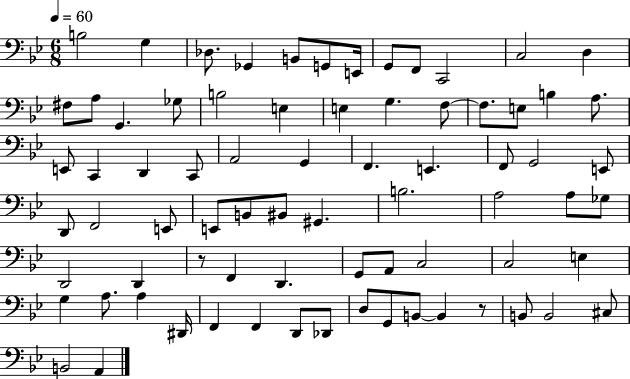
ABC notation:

X:1
T:
M:6/8
L:1/8
Q:1/4=60
K:Bb clef=bass
=B,4 G,2 | _D,3/2 _G,,2 =B,, =G,, =E,,/2 | G,, F,, C,,4 | C,4 D,2 |
^F, A, G,,3 _G, | =B,4 =E,2 | =E,2 G,3 F,- | F,3/2 =E, =B,2 A,3/2 |
=E,, C,,2 D,,2 C,, | A,,4 G,,2 | F,,3 =E,,3 | F,, G,,4 =E,, |
D,, F,,4 =E,, | =E,, =B,, ^B,, ^G,,3 | =B,6 | A,4 A, _G, |
D,,4 D,,2 | z F,,2 D,,3 | G,, A,, C,4 | C,4 =E,2 |
G,2 A,3/2 A,2 ^D,,/2 | F,,2 F,,2 D,, _D,, | D, G,, =B,,- =B,,2 z | =B,, =B,,4 ^C, |
=B,,4 A,,2 |]